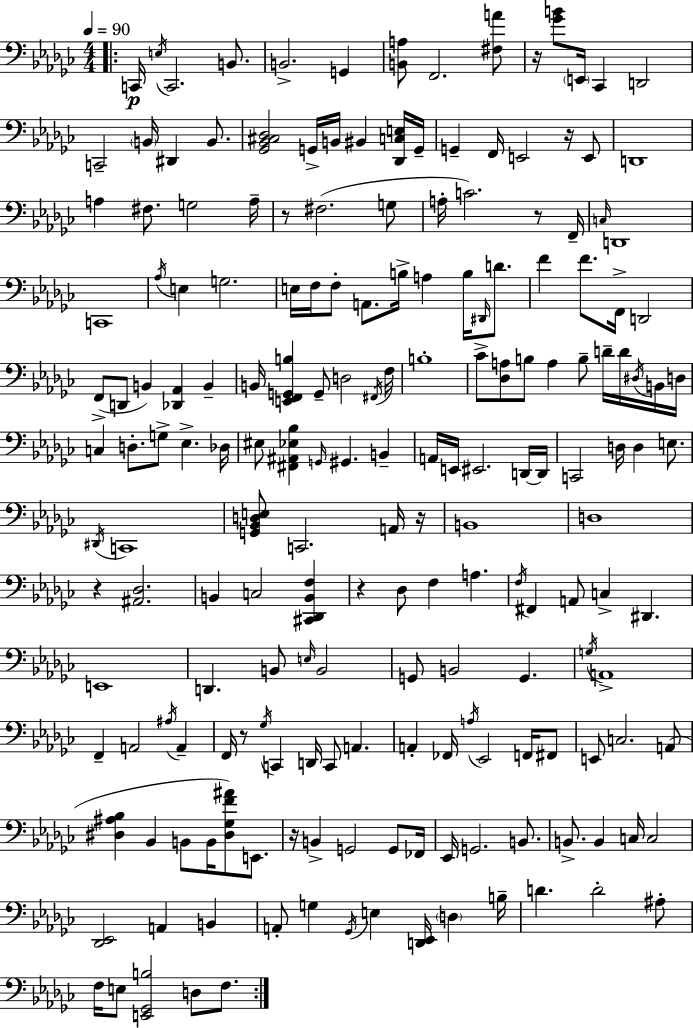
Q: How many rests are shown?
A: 9